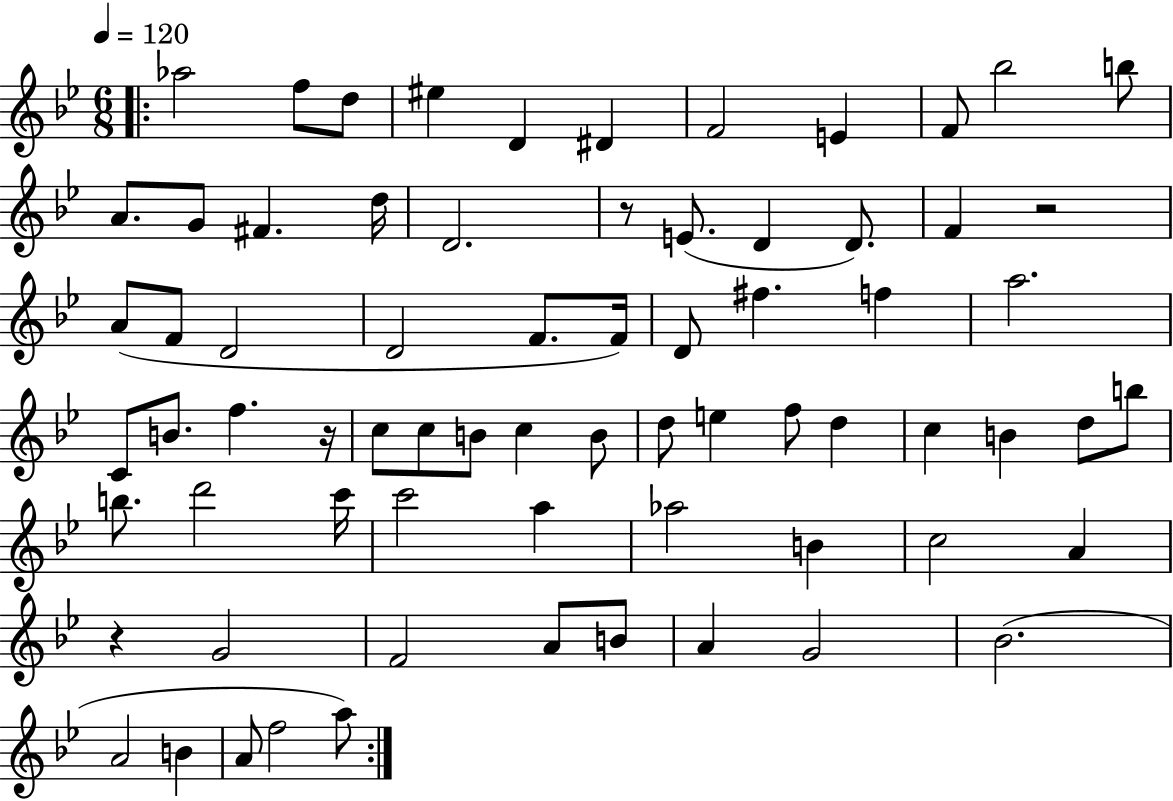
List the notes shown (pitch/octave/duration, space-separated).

Ab5/h F5/e D5/e E#5/q D4/q D#4/q F4/h E4/q F4/e Bb5/h B5/e A4/e. G4/e F#4/q. D5/s D4/h. R/e E4/e. D4/q D4/e. F4/q R/h A4/e F4/e D4/h D4/h F4/e. F4/s D4/e F#5/q. F5/q A5/h. C4/e B4/e. F5/q. R/s C5/e C5/e B4/e C5/q B4/e D5/e E5/q F5/e D5/q C5/q B4/q D5/e B5/e B5/e. D6/h C6/s C6/h A5/q Ab5/h B4/q C5/h A4/q R/q G4/h F4/h A4/e B4/e A4/q G4/h Bb4/h. A4/h B4/q A4/e F5/h A5/e